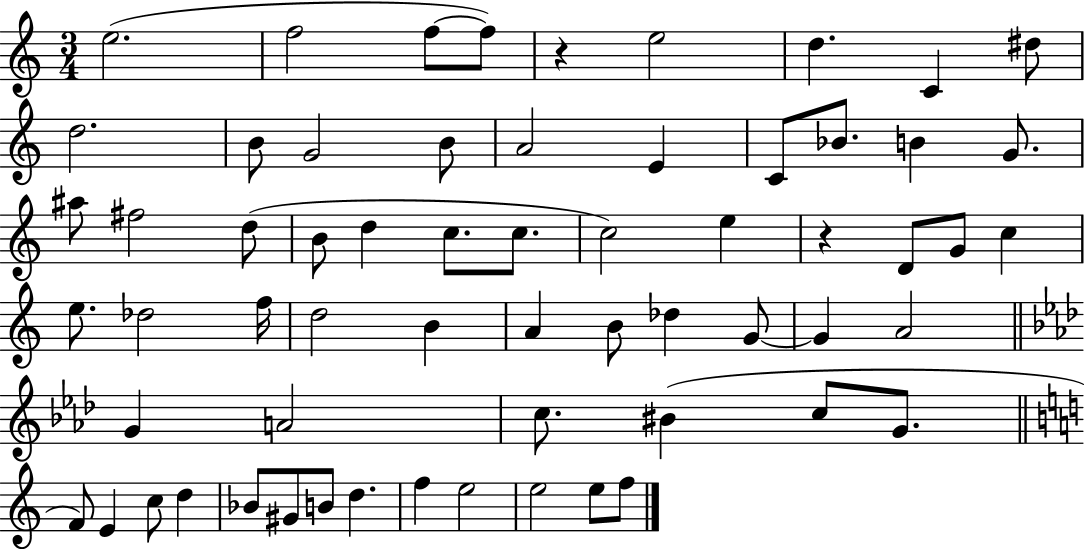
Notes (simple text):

E5/h. F5/h F5/e F5/e R/q E5/h D5/q. C4/q D#5/e D5/h. B4/e G4/h B4/e A4/h E4/q C4/e Bb4/e. B4/q G4/e. A#5/e F#5/h D5/e B4/e D5/q C5/e. C5/e. C5/h E5/q R/q D4/e G4/e C5/q E5/e. Db5/h F5/s D5/h B4/q A4/q B4/e Db5/q G4/e G4/q A4/h G4/q A4/h C5/e. B#4/q C5/e G4/e. F4/e E4/q C5/e D5/q Bb4/e G#4/e B4/e D5/q. F5/q E5/h E5/h E5/e F5/e